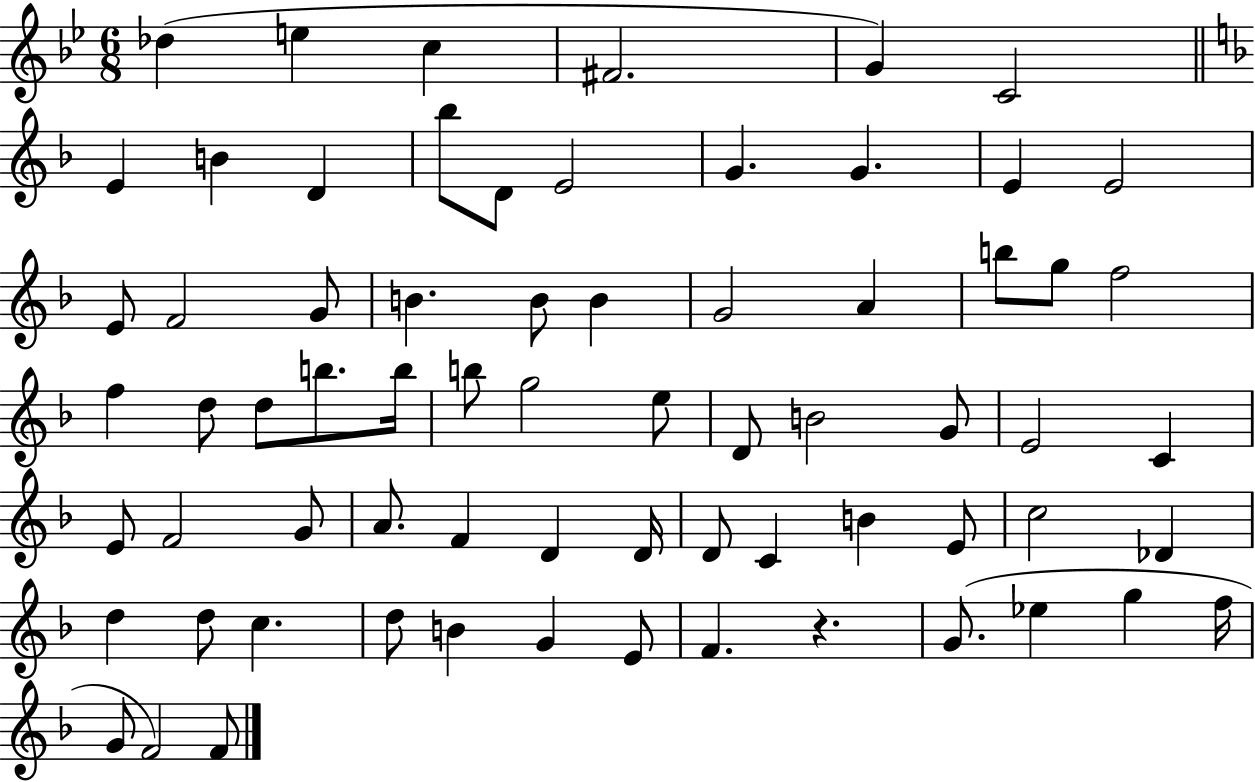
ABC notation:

X:1
T:
M:6/8
L:1/8
K:Bb
(_d2 =e2 c2 | ^F6 | G2) C4 ||
K:F
E2 =B2 D2 | b D E4 | G3 G3 | E2 E4 |
E F4 G | =B3 =B =B2 | G4 A2 | =b g f4 |
f2 d d =b3/2 =b/2 | =b g4 e | D =B4 G | E4 C2 |
E F4 G | A3/2 F2 D2 D/2 | D C2 =B2 E | c4 _D2 |
d2 d c3 | d =B2 G2 E | F3 z3 | (G3/2 _e2 g2 f/2 |
G F4) F |]